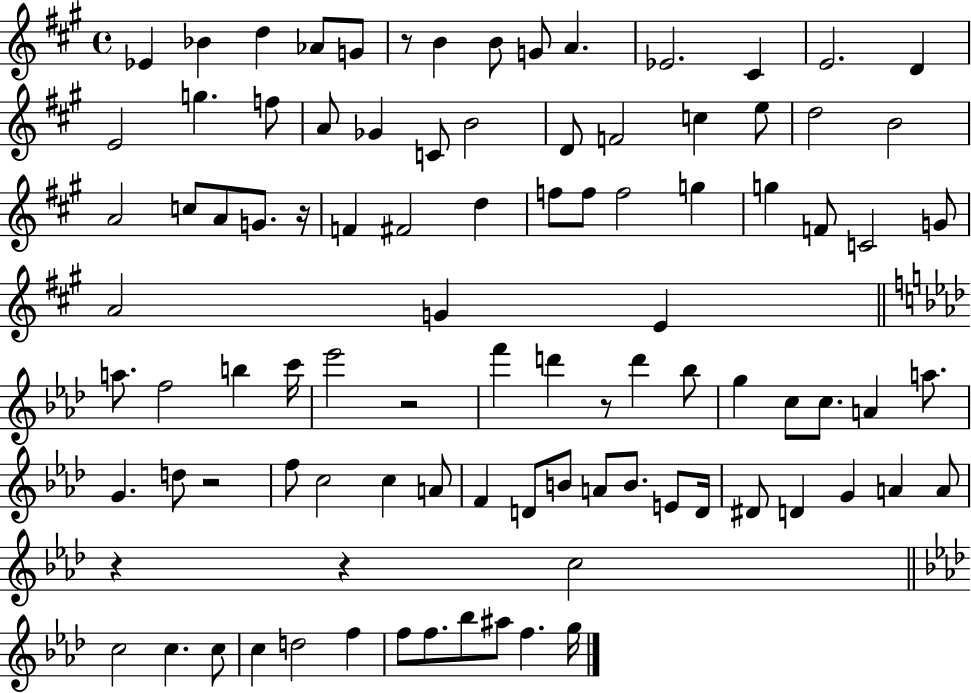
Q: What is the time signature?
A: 4/4